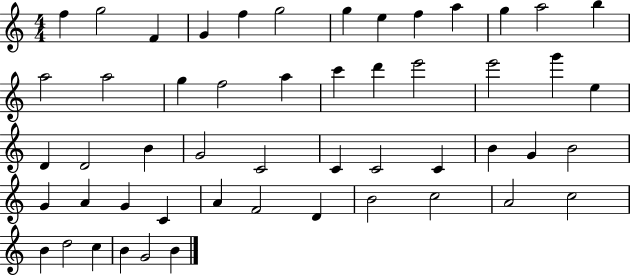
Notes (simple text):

F5/q G5/h F4/q G4/q F5/q G5/h G5/q E5/q F5/q A5/q G5/q A5/h B5/q A5/h A5/h G5/q F5/h A5/q C6/q D6/q E6/h E6/h G6/q E5/q D4/q D4/h B4/q G4/h C4/h C4/q C4/h C4/q B4/q G4/q B4/h G4/q A4/q G4/q C4/q A4/q F4/h D4/q B4/h C5/h A4/h C5/h B4/q D5/h C5/q B4/q G4/h B4/q